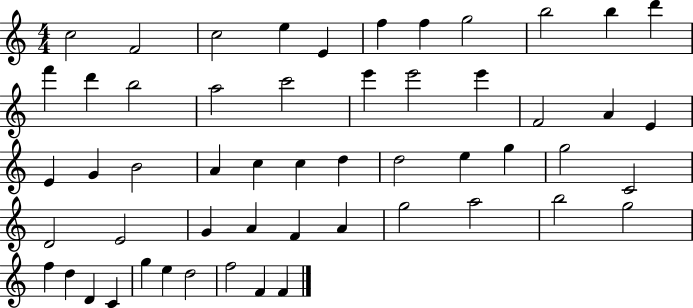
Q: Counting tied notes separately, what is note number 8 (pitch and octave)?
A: G5